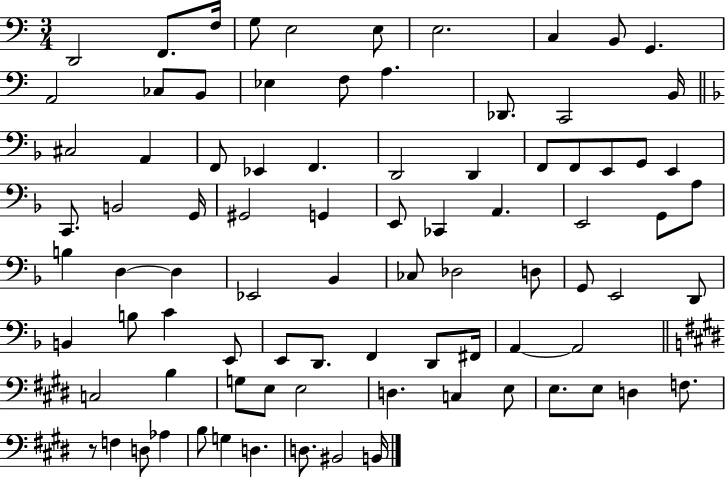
D2/h F2/e. F3/s G3/e E3/h E3/e E3/h. C3/q B2/e G2/q. A2/h Cb3/e B2/e Eb3/q F3/e A3/q. Db2/e. C2/h B2/s C#3/h A2/q F2/e Eb2/q F2/q. D2/h D2/q F2/e F2/e E2/e G2/e E2/q C2/e. B2/h G2/s G#2/h G2/q E2/e Cb2/q A2/q. E2/h G2/e A3/e B3/q D3/q D3/q Eb2/h Bb2/q Cb3/e Db3/h D3/e G2/e E2/h D2/e B2/q B3/e C4/q E2/e E2/e D2/e. F2/q D2/e F#2/s A2/q A2/h C3/h B3/q G3/e E3/e E3/h D3/q. C3/q E3/e E3/e. E3/e D3/q F3/e. R/e F3/q D3/e Ab3/q B3/e G3/q D3/q. D3/e. B#2/h B2/s